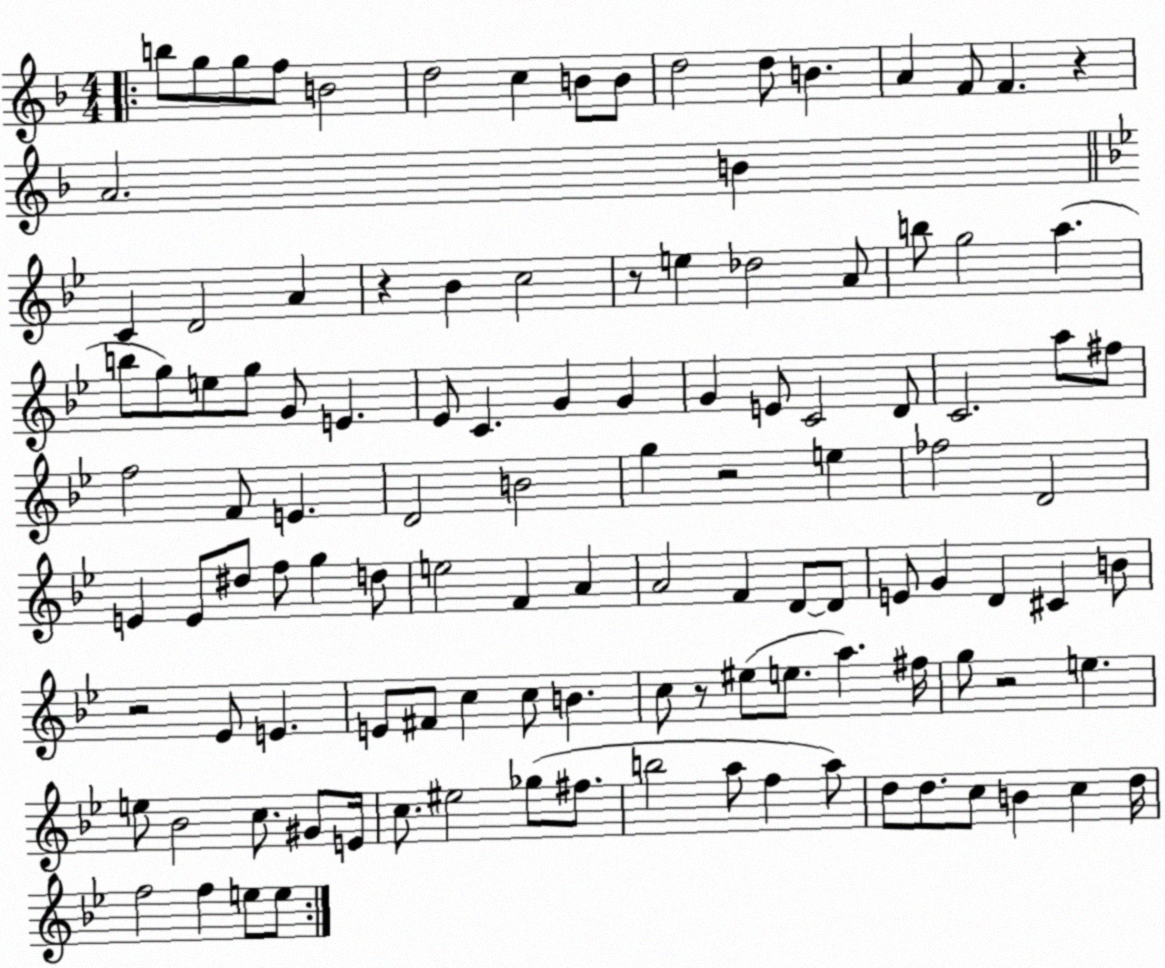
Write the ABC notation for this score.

X:1
T:
M:4/4
L:1/8
K:F
|: =b g g f =B4 | d4 c2 =B =B | d4 d =B3 | A2 F F3 z2 |
A6 =B2 ||
K:Gm
C2 D4 A2 | z2 B2 c4 | z =e2 _d4 A | =b g4 (a3 |
=b g) =e g G =E3 | E C3 G2 G2 | G2 =E C4 D | C6 a ^f |
f4 F =E3 | D4 =B4 | g2 z4 =e2 | _f4 D4 |
=E2 =E ^d f g2 =d | =e4 F2 A2 | A4 F2 D- D | =E G2 D2 ^C2 =B |
z4 E =E3 | =E ^F c2 c =B3 | c z (^e =e3/2 a3) ^f/2 | g z4 =e3 |
=e B4 c3/2 ^G =E/2 | c3/2 ^e4 (_g ^f3/2 | =b4 a f2 a) | d d3/2 c =B2 c2 d/2 |
f4 f2 =e =e :|